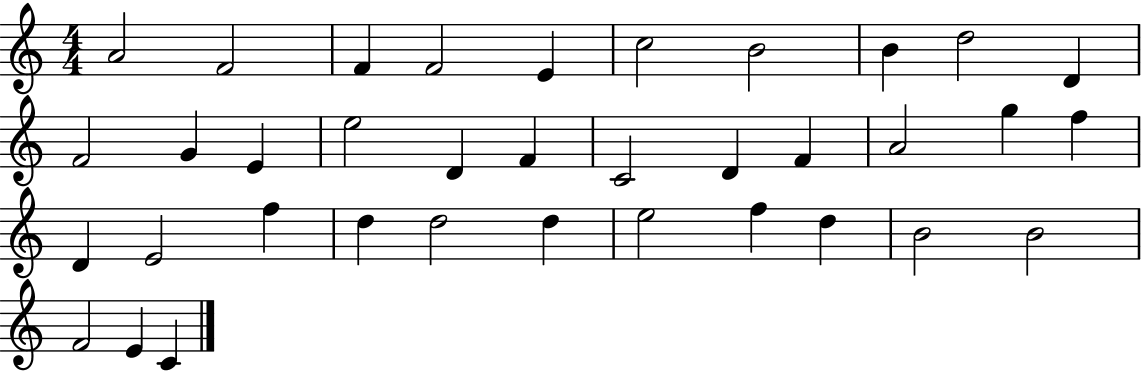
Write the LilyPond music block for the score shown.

{
  \clef treble
  \numericTimeSignature
  \time 4/4
  \key c \major
  a'2 f'2 | f'4 f'2 e'4 | c''2 b'2 | b'4 d''2 d'4 | \break f'2 g'4 e'4 | e''2 d'4 f'4 | c'2 d'4 f'4 | a'2 g''4 f''4 | \break d'4 e'2 f''4 | d''4 d''2 d''4 | e''2 f''4 d''4 | b'2 b'2 | \break f'2 e'4 c'4 | \bar "|."
}